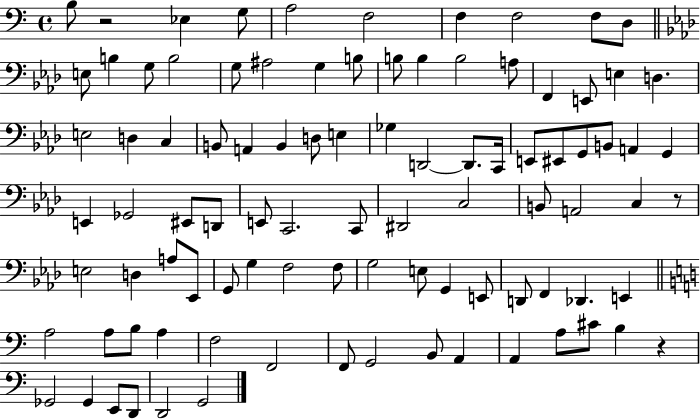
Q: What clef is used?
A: bass